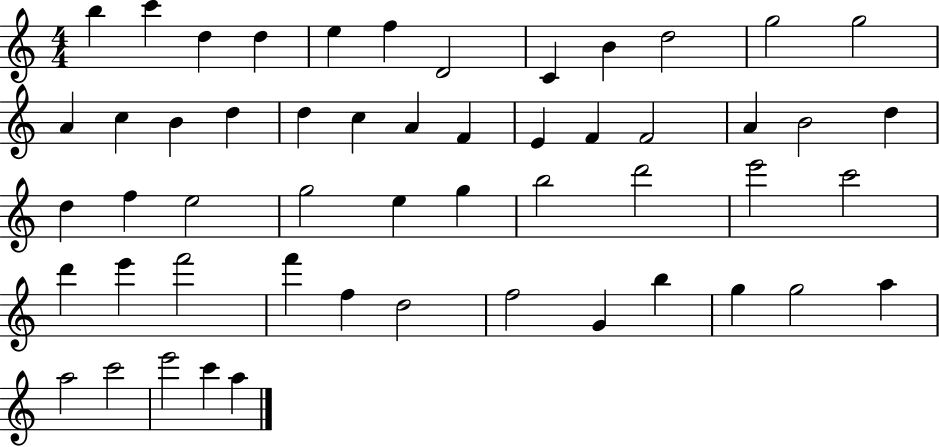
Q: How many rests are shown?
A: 0